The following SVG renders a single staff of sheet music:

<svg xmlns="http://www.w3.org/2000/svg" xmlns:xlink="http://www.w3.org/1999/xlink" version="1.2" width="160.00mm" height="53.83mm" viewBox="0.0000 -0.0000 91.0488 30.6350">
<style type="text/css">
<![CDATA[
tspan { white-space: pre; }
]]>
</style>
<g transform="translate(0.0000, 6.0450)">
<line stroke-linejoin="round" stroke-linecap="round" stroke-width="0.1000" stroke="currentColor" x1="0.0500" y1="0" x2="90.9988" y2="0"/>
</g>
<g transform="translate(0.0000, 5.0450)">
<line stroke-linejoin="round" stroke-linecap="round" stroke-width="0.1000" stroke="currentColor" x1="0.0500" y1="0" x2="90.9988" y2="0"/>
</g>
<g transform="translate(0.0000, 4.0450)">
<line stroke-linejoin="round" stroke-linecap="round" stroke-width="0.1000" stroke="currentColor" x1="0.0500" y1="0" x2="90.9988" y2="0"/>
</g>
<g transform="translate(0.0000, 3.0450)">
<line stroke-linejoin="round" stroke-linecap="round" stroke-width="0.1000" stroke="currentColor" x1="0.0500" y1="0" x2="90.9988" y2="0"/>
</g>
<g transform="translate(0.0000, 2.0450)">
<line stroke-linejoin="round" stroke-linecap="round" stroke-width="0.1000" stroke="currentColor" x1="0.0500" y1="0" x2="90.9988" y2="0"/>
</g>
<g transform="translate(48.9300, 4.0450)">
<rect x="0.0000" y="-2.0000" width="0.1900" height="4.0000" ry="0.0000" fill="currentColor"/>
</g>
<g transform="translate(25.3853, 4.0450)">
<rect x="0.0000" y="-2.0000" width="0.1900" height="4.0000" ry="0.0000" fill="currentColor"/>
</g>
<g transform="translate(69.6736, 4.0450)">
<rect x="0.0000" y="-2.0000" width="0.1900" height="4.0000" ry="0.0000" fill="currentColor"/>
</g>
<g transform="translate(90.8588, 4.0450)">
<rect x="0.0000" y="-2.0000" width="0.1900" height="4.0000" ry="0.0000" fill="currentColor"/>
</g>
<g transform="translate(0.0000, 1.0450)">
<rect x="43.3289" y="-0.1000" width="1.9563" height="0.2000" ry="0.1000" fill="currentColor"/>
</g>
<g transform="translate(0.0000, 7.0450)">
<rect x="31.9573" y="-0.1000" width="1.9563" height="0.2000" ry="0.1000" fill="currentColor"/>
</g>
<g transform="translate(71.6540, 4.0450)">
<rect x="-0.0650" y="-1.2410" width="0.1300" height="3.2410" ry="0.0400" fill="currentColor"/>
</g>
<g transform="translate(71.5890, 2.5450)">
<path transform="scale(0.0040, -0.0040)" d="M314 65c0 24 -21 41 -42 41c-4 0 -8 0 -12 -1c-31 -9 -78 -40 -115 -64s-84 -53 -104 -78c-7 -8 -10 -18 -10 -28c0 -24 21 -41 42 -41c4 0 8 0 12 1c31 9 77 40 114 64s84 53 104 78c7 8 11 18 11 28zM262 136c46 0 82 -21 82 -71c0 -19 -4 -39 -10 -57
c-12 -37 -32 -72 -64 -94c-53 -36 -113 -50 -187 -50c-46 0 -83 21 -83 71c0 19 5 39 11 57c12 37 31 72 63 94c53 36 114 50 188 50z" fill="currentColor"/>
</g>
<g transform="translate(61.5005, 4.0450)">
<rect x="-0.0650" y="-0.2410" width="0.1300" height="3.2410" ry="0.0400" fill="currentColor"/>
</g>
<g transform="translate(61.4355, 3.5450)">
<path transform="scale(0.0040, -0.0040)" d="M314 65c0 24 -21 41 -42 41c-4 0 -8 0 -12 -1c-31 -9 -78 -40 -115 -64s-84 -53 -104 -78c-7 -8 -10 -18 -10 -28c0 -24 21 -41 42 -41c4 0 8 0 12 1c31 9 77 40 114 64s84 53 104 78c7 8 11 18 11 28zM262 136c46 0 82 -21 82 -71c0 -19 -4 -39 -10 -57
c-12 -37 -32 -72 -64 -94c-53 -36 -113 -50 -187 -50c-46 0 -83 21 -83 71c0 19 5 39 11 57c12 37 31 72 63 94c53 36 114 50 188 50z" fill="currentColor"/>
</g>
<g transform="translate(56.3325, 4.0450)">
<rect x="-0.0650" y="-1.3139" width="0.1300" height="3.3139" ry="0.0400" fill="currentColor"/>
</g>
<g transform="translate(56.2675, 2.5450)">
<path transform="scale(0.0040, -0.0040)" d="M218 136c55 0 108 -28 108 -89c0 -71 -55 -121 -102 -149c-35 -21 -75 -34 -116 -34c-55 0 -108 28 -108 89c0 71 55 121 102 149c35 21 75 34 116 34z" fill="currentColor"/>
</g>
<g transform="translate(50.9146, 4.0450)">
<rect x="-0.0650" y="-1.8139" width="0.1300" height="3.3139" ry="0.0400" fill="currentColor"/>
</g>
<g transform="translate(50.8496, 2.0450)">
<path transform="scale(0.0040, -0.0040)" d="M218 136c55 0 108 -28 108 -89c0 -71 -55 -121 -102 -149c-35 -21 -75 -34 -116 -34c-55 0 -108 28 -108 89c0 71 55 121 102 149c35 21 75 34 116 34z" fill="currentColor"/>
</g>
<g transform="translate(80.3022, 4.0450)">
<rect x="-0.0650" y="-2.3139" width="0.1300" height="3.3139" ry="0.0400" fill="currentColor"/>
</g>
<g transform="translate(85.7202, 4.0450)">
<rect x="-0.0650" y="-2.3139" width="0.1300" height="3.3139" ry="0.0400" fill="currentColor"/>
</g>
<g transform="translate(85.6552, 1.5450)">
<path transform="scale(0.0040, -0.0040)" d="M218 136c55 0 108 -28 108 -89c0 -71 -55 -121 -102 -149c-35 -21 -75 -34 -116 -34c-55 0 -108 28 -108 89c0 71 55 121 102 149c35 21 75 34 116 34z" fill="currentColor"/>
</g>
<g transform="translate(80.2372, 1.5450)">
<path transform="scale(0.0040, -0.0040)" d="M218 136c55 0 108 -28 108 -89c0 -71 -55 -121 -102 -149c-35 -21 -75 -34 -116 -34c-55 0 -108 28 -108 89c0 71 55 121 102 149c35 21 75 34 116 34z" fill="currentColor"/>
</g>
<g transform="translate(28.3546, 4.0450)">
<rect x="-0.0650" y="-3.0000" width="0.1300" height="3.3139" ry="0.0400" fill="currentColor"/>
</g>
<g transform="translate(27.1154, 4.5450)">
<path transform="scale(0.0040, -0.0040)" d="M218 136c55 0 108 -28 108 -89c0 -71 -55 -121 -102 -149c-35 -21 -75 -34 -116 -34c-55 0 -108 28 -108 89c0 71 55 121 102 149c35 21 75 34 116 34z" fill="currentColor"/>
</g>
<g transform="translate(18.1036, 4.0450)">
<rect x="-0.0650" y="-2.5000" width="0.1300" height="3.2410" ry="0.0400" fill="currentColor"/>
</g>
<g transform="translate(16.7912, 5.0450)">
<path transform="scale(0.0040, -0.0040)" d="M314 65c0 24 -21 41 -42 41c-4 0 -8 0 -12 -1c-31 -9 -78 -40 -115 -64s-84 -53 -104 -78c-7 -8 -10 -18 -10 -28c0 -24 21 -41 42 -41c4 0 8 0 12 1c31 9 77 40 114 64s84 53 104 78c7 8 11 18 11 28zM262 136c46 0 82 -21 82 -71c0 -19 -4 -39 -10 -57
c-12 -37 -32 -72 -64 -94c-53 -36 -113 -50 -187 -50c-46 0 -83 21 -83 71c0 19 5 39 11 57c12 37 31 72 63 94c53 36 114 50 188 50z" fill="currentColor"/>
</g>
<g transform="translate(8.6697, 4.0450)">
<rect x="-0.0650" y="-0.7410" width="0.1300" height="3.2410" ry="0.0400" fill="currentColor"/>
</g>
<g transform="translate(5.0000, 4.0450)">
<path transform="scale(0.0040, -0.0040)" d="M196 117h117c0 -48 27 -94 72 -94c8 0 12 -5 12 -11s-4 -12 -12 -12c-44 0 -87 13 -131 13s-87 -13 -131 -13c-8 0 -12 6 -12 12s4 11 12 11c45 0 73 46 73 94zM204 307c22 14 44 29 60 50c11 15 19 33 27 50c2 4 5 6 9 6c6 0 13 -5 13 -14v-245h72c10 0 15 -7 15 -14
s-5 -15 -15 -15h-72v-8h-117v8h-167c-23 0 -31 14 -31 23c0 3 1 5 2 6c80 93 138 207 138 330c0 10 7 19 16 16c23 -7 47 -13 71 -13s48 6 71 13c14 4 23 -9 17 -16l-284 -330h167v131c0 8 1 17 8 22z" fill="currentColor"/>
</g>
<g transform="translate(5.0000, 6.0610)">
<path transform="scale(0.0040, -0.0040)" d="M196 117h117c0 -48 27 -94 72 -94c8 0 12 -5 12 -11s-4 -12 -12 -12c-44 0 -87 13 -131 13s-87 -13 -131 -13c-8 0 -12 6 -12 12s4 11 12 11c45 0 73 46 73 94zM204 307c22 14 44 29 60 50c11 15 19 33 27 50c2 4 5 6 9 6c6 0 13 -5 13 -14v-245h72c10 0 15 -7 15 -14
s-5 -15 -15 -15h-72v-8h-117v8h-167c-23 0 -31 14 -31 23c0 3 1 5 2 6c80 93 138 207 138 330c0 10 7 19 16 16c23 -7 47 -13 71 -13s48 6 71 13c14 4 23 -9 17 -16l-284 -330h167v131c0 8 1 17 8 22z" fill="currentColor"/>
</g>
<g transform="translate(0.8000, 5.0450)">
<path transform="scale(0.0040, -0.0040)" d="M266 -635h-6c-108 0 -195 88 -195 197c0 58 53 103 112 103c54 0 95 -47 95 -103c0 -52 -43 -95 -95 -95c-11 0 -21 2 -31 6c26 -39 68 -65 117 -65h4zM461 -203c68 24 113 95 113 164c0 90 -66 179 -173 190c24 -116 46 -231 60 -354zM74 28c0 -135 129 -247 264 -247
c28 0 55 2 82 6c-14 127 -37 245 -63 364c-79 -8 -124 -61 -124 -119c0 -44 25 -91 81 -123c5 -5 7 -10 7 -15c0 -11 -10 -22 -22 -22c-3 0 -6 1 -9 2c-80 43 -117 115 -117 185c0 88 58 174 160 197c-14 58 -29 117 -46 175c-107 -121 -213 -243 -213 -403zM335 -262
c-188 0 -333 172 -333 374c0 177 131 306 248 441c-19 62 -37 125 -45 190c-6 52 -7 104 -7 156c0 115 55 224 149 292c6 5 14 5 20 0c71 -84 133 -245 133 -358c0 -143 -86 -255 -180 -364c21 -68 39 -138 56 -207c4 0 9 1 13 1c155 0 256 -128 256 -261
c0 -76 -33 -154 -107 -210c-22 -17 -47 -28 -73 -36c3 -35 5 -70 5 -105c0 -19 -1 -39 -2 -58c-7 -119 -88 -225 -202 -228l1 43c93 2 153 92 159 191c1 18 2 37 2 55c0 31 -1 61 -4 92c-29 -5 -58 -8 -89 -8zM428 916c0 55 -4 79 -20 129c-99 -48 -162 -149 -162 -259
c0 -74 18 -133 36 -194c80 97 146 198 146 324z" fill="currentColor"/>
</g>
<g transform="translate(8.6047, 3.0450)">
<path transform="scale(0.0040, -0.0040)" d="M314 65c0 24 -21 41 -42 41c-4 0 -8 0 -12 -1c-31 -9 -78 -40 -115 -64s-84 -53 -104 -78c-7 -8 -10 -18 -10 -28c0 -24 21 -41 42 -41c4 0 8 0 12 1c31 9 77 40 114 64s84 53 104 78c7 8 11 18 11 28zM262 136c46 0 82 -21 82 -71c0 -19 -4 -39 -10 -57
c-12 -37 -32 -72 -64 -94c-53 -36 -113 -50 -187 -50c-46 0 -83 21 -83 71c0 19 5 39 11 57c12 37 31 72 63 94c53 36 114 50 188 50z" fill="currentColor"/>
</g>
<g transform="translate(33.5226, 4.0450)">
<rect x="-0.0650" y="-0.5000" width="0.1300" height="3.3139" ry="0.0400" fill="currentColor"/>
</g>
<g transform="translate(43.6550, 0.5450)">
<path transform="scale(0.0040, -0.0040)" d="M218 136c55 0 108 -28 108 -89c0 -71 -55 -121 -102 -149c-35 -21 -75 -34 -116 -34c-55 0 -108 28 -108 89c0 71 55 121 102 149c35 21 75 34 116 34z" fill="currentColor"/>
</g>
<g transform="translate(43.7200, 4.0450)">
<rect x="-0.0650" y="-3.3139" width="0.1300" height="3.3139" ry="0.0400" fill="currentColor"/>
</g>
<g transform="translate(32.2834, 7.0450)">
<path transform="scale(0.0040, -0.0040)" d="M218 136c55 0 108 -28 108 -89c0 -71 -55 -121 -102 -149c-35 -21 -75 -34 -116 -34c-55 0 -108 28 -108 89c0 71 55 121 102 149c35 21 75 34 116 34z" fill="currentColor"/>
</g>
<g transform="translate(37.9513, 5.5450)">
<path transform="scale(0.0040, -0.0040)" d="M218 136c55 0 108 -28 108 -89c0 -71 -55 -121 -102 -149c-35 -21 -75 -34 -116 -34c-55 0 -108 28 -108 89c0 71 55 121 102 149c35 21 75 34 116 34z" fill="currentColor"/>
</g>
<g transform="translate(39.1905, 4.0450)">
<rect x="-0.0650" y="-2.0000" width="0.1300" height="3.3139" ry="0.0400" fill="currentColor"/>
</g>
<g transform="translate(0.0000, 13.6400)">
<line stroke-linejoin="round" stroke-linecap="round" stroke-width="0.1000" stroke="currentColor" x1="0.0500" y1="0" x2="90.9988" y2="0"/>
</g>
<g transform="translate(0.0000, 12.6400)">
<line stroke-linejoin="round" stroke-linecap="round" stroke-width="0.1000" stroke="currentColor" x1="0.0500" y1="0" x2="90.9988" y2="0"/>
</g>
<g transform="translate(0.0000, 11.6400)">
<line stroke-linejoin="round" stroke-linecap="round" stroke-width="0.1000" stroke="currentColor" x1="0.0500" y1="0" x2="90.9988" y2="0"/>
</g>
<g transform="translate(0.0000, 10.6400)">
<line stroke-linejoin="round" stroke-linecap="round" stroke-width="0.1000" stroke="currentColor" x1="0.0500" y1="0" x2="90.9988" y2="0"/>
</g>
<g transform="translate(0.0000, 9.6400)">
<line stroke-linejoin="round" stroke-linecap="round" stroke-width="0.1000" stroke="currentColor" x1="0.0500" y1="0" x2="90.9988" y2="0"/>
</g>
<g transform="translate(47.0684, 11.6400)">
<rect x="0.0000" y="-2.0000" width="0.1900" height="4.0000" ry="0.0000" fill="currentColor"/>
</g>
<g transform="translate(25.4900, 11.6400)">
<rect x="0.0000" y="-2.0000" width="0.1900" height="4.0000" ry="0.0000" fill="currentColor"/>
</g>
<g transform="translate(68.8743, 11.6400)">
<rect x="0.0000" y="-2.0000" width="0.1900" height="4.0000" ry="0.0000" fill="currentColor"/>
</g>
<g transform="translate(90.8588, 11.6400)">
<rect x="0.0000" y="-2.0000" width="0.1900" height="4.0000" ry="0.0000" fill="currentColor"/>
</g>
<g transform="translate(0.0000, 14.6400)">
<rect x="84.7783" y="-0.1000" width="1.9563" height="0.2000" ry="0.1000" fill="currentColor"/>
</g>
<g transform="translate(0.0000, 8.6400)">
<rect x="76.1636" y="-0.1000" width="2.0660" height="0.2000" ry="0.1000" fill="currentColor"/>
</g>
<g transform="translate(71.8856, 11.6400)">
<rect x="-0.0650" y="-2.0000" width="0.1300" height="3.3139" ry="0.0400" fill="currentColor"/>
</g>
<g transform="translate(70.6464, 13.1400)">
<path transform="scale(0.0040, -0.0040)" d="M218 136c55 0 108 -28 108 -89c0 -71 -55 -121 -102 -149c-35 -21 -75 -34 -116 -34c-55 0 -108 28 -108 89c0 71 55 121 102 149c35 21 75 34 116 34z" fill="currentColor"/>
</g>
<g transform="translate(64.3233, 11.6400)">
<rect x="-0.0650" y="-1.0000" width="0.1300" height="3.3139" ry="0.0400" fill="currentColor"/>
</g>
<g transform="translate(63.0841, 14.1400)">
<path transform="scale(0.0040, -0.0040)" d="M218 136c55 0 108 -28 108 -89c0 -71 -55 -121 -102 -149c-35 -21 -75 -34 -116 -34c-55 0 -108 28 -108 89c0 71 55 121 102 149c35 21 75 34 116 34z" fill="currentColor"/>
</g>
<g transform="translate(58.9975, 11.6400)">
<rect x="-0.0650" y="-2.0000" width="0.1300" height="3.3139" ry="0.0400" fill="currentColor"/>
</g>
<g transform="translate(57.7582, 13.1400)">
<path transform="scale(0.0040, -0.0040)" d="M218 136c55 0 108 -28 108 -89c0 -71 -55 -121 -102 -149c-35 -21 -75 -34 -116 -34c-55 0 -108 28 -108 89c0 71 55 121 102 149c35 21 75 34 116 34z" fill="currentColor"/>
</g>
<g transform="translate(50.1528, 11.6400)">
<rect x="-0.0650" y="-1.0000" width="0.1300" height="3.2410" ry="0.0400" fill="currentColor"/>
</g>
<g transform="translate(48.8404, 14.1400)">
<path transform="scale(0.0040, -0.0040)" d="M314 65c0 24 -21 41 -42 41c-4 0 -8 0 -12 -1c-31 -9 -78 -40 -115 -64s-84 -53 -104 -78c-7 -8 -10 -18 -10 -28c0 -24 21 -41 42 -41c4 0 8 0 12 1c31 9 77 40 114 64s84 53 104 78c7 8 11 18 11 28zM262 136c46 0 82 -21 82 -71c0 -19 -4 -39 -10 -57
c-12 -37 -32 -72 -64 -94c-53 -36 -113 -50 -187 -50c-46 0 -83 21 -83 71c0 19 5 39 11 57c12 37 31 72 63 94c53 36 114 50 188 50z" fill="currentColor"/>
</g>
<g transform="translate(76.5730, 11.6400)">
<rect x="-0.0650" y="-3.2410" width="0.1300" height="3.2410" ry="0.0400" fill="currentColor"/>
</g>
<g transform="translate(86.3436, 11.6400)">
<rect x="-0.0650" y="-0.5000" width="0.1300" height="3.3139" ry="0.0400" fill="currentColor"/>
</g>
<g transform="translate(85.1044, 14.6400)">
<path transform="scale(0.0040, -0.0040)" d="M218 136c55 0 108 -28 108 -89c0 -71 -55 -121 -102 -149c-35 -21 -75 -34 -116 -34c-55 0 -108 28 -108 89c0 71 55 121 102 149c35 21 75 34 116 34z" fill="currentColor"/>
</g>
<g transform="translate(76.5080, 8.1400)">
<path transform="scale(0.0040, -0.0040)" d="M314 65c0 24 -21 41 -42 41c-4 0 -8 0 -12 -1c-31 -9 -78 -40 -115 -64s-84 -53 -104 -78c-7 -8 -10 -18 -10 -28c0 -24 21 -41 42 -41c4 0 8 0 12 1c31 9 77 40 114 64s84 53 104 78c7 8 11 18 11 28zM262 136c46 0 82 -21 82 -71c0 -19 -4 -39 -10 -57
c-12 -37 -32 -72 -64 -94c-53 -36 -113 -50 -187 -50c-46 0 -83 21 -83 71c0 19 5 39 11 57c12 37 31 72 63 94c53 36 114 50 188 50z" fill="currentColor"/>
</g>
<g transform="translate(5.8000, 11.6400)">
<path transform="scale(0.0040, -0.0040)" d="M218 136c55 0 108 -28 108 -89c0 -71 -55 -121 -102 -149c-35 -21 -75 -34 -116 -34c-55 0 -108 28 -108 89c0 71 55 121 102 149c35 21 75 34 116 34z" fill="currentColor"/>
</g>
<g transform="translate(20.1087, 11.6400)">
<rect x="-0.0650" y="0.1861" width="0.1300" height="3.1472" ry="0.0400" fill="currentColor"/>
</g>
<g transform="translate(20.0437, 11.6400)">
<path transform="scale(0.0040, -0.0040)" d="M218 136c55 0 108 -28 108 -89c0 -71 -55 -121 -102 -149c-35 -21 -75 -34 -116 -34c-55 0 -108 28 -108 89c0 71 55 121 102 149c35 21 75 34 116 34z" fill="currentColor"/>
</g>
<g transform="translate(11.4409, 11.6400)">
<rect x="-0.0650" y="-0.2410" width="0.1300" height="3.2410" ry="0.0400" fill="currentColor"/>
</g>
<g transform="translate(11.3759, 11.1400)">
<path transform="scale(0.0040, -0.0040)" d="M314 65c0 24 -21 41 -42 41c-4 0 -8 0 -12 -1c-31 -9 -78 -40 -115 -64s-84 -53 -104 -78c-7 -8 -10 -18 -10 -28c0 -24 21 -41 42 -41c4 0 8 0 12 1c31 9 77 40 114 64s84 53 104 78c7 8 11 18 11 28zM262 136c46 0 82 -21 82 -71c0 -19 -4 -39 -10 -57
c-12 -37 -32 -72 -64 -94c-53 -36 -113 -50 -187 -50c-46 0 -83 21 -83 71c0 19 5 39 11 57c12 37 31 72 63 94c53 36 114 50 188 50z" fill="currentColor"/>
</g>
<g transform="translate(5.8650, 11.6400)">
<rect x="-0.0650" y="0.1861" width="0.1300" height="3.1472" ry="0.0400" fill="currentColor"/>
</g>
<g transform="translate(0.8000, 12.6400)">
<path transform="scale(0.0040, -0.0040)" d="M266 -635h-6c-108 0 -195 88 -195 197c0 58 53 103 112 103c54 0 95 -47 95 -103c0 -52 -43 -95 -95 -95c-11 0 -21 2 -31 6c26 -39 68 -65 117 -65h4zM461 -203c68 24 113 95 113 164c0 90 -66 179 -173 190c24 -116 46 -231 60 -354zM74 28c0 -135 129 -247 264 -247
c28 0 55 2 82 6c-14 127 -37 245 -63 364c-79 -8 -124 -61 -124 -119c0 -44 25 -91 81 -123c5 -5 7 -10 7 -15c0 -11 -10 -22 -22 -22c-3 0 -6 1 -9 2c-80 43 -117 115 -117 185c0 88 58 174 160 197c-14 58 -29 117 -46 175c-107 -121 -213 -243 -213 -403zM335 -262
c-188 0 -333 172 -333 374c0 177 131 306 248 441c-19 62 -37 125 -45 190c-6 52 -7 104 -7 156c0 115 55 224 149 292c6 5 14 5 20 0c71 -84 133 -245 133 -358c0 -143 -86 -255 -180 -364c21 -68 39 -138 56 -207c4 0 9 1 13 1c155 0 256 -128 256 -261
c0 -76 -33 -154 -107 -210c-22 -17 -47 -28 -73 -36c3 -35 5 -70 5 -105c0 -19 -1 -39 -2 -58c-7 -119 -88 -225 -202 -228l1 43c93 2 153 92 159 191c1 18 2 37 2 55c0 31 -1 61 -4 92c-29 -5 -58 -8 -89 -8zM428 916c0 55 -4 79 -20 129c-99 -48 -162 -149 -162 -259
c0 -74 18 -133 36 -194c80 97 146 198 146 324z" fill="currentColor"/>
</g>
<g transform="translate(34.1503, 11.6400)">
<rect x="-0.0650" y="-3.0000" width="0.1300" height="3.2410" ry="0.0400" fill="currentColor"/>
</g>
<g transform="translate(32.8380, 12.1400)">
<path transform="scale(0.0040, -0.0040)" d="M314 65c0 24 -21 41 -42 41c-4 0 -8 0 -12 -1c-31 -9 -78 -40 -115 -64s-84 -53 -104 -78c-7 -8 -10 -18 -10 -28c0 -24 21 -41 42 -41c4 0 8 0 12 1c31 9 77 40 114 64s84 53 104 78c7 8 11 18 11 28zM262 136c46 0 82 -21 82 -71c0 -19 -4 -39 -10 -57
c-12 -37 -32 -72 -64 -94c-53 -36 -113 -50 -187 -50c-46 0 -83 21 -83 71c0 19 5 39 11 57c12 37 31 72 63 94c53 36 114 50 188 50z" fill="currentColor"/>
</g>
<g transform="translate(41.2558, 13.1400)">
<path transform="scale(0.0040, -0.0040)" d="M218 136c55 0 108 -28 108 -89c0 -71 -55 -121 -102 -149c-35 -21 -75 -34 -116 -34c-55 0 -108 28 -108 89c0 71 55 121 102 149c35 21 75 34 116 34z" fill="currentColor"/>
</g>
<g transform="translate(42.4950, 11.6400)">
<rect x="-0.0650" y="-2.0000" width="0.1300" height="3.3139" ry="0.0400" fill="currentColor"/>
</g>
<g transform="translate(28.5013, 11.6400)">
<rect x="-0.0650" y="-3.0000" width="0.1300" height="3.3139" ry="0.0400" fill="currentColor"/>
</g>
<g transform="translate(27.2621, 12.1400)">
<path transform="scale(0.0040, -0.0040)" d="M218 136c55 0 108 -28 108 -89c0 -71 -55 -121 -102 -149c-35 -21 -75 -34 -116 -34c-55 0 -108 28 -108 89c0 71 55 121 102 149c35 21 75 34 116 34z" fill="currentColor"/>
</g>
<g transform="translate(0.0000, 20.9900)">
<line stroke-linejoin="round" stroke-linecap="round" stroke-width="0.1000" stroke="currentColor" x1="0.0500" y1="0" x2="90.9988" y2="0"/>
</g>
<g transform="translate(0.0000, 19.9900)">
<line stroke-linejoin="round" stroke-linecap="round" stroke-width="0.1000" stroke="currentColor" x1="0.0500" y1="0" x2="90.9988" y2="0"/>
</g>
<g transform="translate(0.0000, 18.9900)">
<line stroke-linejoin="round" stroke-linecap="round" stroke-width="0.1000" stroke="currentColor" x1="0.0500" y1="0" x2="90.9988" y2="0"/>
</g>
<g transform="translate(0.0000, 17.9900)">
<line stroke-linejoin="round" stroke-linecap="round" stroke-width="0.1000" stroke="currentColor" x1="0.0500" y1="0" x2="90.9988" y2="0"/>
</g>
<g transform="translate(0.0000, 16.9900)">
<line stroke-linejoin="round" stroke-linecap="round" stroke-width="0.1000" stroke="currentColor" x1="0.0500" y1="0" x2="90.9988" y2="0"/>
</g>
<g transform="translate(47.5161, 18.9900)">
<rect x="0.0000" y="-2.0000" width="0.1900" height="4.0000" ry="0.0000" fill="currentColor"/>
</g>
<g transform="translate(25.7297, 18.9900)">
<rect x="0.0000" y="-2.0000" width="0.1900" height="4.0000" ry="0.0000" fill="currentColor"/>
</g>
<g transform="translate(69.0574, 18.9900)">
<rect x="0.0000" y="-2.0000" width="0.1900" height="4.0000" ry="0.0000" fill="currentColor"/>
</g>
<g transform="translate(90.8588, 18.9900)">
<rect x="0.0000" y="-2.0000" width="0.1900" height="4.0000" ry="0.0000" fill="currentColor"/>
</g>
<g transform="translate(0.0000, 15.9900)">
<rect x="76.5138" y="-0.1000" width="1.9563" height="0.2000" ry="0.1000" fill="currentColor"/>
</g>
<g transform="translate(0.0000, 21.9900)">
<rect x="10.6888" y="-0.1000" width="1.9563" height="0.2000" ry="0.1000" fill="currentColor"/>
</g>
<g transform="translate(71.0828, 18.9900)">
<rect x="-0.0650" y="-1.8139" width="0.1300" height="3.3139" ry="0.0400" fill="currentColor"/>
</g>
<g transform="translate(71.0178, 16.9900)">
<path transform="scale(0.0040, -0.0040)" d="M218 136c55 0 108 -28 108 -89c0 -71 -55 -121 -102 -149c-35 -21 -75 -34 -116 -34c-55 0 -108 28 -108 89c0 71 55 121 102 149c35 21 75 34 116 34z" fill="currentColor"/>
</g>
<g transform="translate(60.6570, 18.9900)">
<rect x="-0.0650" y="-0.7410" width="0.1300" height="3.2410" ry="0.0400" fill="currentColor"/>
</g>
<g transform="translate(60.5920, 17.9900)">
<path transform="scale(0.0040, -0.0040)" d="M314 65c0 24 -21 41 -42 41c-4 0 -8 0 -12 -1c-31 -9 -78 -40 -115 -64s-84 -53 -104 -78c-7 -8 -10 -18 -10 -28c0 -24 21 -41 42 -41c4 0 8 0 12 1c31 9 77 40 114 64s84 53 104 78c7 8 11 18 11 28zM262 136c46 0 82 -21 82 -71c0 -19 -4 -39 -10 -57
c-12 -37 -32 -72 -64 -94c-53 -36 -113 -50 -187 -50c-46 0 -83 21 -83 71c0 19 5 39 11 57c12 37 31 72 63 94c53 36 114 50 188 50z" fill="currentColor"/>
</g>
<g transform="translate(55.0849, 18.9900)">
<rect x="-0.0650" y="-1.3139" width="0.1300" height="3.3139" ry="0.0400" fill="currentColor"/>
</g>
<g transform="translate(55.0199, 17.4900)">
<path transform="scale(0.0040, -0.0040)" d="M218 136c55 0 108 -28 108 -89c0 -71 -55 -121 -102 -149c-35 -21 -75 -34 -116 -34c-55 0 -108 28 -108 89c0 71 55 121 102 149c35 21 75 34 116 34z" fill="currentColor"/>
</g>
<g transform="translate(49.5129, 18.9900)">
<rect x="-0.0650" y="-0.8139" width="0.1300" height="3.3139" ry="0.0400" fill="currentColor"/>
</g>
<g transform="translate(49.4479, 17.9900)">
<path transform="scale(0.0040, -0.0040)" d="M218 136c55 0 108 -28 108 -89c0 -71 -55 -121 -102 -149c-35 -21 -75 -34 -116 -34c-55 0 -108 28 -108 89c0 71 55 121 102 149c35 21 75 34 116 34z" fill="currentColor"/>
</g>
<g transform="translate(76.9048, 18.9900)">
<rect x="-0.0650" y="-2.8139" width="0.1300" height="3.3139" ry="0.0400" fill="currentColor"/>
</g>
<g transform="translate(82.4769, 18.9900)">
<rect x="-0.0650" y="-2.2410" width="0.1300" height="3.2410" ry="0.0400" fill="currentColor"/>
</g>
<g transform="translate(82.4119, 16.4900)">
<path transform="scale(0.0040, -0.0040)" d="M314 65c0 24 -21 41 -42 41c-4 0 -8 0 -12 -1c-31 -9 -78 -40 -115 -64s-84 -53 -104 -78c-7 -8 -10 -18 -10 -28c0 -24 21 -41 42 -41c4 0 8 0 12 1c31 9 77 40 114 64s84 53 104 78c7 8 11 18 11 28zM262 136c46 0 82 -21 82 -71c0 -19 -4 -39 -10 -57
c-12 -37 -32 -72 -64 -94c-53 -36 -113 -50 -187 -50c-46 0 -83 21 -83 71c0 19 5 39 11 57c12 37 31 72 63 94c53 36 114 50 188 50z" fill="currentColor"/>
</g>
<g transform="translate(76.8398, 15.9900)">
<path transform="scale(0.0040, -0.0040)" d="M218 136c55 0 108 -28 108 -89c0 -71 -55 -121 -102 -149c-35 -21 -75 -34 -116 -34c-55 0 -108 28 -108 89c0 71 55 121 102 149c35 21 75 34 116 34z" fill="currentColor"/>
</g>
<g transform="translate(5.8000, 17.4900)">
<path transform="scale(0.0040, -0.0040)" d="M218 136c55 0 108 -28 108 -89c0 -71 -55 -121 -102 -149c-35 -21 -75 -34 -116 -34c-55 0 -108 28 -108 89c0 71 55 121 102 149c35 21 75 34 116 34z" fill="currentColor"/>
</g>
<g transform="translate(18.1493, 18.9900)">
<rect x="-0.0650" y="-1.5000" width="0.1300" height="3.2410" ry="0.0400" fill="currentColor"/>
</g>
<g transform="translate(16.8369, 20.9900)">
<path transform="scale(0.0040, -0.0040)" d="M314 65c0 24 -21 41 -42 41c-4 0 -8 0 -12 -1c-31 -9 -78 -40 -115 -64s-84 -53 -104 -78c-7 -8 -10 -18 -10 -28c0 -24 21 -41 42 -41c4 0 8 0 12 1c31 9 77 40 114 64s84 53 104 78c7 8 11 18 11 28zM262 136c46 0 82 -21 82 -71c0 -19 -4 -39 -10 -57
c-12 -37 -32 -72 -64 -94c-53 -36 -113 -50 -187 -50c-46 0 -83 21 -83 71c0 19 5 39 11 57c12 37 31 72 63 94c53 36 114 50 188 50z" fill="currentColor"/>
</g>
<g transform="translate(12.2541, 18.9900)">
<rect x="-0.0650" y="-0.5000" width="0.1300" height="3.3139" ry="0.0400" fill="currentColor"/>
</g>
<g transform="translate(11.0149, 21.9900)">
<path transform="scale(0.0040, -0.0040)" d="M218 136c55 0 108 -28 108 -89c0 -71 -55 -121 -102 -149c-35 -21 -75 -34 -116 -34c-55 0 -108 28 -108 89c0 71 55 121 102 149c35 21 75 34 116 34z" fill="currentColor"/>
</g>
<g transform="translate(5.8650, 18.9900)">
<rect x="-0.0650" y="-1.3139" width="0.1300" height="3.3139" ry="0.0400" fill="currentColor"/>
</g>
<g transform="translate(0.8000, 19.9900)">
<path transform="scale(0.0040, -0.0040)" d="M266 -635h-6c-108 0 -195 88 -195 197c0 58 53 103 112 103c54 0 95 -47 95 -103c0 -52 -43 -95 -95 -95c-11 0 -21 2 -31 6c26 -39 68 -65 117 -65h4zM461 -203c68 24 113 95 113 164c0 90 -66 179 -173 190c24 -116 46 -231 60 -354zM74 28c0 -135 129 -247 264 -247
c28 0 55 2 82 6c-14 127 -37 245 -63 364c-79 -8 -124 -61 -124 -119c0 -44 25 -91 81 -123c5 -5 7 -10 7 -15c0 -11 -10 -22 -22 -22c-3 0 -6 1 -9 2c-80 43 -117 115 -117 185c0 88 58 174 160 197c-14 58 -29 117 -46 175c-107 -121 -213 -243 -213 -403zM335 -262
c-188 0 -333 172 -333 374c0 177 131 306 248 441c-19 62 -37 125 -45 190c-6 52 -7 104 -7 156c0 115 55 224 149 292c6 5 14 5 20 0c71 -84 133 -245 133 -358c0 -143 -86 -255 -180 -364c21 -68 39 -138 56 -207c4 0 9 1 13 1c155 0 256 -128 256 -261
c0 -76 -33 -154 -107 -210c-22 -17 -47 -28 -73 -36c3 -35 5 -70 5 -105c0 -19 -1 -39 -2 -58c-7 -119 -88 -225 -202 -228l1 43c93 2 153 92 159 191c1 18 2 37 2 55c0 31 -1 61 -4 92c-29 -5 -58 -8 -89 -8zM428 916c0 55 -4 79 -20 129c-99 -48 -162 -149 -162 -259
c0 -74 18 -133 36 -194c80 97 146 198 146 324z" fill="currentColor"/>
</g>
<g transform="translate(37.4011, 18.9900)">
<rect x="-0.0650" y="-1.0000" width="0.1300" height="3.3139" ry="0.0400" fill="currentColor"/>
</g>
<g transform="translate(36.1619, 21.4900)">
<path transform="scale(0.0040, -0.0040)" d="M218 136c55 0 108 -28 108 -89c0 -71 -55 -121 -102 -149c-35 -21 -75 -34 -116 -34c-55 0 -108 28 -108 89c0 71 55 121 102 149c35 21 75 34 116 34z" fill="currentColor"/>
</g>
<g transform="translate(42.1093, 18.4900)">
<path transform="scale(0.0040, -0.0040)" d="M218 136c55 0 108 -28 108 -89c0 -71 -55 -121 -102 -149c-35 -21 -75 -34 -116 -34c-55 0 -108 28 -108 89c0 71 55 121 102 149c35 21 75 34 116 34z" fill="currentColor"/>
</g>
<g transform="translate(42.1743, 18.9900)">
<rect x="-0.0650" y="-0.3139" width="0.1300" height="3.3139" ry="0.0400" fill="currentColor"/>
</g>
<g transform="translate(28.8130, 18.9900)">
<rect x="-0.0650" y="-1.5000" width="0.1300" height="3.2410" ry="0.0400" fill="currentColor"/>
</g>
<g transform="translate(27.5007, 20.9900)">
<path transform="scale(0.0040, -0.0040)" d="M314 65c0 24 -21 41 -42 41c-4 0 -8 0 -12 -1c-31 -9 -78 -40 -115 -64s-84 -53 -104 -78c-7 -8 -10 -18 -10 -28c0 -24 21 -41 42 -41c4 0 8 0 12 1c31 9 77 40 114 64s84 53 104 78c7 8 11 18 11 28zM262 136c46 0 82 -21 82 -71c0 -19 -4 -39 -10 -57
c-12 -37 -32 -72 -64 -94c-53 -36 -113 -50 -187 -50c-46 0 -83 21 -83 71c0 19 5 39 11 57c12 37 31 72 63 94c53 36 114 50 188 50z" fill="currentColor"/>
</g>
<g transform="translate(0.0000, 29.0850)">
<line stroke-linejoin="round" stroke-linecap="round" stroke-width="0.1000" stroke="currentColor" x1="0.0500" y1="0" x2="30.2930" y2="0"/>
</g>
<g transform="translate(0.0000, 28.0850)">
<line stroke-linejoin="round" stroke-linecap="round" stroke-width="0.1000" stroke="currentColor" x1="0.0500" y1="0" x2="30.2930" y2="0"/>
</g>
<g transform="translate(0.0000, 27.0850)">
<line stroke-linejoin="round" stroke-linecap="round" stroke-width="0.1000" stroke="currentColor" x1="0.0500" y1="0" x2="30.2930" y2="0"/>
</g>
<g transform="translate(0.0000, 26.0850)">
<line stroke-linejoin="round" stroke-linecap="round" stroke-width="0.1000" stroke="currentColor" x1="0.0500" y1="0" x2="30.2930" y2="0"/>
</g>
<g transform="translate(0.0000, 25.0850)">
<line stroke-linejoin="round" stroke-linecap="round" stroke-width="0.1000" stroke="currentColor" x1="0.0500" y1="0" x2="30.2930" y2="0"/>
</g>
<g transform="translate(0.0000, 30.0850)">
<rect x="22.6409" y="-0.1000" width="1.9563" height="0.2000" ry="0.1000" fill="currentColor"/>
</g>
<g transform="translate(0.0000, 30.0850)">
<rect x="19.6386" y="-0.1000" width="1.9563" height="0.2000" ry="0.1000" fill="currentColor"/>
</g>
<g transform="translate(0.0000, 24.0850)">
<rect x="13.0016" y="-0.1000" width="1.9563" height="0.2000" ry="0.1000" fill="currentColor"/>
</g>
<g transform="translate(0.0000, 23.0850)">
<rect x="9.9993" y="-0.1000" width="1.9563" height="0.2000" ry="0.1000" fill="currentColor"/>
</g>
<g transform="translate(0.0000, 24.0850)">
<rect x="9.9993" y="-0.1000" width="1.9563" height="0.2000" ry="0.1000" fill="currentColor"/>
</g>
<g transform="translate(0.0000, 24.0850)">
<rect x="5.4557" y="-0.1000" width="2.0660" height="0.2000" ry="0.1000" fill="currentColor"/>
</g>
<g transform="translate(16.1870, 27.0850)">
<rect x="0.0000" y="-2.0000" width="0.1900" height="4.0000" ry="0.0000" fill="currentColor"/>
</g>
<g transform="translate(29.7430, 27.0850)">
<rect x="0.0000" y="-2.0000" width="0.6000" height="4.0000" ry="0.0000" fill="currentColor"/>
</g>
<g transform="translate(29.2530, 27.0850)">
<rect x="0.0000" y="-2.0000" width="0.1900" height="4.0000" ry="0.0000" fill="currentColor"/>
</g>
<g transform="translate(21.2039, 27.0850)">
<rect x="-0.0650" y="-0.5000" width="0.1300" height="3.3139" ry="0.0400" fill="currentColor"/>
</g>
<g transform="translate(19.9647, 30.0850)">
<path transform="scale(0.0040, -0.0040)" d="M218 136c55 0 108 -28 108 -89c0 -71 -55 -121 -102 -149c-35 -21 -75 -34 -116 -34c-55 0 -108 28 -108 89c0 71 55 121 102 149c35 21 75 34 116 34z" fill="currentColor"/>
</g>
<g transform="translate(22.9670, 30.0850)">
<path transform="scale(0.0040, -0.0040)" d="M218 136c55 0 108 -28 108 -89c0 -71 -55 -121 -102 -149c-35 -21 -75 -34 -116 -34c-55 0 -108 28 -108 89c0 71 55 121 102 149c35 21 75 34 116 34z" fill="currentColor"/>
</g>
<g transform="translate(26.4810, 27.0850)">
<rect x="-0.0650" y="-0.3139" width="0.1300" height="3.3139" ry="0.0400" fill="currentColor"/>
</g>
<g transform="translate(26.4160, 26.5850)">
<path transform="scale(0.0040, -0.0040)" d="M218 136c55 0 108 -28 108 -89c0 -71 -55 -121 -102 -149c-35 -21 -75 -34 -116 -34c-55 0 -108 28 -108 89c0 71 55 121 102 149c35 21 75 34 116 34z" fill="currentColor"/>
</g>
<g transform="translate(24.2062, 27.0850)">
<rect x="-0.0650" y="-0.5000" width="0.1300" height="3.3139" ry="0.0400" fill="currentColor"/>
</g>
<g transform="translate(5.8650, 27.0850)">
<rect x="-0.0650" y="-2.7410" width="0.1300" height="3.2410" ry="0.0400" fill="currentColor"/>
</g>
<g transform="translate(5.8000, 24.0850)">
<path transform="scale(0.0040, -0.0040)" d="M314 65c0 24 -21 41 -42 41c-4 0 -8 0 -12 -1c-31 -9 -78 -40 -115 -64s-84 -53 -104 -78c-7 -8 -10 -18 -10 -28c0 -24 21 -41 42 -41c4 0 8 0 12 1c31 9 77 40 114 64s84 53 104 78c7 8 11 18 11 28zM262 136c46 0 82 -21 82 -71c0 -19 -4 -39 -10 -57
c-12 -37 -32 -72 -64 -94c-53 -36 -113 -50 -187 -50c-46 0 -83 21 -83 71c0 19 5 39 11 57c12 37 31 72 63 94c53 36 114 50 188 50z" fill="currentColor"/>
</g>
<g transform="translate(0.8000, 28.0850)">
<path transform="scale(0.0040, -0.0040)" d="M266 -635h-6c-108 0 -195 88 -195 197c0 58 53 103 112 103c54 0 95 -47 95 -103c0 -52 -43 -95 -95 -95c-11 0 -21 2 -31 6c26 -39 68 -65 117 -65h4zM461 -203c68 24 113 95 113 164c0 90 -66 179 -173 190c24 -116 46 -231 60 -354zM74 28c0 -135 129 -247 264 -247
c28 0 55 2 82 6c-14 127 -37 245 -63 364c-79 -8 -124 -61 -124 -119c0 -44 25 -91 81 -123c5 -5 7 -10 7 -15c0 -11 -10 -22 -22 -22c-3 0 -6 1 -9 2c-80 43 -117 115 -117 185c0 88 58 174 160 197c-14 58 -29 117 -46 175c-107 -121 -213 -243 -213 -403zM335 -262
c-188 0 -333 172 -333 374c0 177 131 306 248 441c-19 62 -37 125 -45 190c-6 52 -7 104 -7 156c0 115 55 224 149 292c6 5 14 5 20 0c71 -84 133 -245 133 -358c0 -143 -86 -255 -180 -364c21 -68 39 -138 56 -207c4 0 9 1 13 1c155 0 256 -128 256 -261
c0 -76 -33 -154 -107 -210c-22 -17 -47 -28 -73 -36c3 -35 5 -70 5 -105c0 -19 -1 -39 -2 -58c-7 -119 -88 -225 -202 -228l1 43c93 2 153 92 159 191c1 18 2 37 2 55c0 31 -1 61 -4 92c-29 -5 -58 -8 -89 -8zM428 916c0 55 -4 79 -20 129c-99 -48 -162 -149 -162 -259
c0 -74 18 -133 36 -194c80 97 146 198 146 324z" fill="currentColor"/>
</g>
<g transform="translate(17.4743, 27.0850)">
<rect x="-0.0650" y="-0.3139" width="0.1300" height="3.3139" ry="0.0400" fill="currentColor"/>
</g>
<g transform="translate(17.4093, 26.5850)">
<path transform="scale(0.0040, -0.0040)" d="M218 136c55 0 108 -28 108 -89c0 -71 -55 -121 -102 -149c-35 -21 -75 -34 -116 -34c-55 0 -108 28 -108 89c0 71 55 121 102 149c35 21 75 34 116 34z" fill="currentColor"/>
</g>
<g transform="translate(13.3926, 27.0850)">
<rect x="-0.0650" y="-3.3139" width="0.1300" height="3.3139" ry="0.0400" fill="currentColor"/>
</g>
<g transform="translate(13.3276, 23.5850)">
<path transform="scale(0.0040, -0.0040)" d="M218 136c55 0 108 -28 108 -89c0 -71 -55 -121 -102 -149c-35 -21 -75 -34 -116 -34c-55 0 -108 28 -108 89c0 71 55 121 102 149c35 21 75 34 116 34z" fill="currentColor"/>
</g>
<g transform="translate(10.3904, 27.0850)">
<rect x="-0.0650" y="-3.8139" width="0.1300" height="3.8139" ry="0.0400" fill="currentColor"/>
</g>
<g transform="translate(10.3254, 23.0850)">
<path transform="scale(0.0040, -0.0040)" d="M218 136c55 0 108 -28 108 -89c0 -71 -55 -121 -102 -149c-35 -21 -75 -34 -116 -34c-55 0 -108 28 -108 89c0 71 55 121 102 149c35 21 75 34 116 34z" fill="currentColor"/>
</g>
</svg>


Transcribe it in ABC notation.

X:1
T:
M:4/4
L:1/8
K:C
d4 G4 | A2 C2 F2 b2 | f2 e2 c4 | e4 g2 g2 |
B2 c4 B2 | A2 A4 F2 | D4 F2 D2 | F2 b4 C2 |
e2 C2 E4 | E4 D2 c2 | d2 e2 d4 | f2 a2 g4 |
a4 c'2 b2 | c2 C2 C2 c2 |]